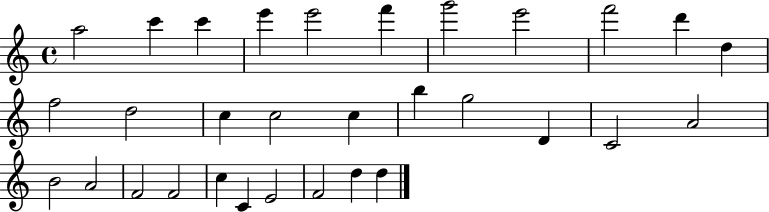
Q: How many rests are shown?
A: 0